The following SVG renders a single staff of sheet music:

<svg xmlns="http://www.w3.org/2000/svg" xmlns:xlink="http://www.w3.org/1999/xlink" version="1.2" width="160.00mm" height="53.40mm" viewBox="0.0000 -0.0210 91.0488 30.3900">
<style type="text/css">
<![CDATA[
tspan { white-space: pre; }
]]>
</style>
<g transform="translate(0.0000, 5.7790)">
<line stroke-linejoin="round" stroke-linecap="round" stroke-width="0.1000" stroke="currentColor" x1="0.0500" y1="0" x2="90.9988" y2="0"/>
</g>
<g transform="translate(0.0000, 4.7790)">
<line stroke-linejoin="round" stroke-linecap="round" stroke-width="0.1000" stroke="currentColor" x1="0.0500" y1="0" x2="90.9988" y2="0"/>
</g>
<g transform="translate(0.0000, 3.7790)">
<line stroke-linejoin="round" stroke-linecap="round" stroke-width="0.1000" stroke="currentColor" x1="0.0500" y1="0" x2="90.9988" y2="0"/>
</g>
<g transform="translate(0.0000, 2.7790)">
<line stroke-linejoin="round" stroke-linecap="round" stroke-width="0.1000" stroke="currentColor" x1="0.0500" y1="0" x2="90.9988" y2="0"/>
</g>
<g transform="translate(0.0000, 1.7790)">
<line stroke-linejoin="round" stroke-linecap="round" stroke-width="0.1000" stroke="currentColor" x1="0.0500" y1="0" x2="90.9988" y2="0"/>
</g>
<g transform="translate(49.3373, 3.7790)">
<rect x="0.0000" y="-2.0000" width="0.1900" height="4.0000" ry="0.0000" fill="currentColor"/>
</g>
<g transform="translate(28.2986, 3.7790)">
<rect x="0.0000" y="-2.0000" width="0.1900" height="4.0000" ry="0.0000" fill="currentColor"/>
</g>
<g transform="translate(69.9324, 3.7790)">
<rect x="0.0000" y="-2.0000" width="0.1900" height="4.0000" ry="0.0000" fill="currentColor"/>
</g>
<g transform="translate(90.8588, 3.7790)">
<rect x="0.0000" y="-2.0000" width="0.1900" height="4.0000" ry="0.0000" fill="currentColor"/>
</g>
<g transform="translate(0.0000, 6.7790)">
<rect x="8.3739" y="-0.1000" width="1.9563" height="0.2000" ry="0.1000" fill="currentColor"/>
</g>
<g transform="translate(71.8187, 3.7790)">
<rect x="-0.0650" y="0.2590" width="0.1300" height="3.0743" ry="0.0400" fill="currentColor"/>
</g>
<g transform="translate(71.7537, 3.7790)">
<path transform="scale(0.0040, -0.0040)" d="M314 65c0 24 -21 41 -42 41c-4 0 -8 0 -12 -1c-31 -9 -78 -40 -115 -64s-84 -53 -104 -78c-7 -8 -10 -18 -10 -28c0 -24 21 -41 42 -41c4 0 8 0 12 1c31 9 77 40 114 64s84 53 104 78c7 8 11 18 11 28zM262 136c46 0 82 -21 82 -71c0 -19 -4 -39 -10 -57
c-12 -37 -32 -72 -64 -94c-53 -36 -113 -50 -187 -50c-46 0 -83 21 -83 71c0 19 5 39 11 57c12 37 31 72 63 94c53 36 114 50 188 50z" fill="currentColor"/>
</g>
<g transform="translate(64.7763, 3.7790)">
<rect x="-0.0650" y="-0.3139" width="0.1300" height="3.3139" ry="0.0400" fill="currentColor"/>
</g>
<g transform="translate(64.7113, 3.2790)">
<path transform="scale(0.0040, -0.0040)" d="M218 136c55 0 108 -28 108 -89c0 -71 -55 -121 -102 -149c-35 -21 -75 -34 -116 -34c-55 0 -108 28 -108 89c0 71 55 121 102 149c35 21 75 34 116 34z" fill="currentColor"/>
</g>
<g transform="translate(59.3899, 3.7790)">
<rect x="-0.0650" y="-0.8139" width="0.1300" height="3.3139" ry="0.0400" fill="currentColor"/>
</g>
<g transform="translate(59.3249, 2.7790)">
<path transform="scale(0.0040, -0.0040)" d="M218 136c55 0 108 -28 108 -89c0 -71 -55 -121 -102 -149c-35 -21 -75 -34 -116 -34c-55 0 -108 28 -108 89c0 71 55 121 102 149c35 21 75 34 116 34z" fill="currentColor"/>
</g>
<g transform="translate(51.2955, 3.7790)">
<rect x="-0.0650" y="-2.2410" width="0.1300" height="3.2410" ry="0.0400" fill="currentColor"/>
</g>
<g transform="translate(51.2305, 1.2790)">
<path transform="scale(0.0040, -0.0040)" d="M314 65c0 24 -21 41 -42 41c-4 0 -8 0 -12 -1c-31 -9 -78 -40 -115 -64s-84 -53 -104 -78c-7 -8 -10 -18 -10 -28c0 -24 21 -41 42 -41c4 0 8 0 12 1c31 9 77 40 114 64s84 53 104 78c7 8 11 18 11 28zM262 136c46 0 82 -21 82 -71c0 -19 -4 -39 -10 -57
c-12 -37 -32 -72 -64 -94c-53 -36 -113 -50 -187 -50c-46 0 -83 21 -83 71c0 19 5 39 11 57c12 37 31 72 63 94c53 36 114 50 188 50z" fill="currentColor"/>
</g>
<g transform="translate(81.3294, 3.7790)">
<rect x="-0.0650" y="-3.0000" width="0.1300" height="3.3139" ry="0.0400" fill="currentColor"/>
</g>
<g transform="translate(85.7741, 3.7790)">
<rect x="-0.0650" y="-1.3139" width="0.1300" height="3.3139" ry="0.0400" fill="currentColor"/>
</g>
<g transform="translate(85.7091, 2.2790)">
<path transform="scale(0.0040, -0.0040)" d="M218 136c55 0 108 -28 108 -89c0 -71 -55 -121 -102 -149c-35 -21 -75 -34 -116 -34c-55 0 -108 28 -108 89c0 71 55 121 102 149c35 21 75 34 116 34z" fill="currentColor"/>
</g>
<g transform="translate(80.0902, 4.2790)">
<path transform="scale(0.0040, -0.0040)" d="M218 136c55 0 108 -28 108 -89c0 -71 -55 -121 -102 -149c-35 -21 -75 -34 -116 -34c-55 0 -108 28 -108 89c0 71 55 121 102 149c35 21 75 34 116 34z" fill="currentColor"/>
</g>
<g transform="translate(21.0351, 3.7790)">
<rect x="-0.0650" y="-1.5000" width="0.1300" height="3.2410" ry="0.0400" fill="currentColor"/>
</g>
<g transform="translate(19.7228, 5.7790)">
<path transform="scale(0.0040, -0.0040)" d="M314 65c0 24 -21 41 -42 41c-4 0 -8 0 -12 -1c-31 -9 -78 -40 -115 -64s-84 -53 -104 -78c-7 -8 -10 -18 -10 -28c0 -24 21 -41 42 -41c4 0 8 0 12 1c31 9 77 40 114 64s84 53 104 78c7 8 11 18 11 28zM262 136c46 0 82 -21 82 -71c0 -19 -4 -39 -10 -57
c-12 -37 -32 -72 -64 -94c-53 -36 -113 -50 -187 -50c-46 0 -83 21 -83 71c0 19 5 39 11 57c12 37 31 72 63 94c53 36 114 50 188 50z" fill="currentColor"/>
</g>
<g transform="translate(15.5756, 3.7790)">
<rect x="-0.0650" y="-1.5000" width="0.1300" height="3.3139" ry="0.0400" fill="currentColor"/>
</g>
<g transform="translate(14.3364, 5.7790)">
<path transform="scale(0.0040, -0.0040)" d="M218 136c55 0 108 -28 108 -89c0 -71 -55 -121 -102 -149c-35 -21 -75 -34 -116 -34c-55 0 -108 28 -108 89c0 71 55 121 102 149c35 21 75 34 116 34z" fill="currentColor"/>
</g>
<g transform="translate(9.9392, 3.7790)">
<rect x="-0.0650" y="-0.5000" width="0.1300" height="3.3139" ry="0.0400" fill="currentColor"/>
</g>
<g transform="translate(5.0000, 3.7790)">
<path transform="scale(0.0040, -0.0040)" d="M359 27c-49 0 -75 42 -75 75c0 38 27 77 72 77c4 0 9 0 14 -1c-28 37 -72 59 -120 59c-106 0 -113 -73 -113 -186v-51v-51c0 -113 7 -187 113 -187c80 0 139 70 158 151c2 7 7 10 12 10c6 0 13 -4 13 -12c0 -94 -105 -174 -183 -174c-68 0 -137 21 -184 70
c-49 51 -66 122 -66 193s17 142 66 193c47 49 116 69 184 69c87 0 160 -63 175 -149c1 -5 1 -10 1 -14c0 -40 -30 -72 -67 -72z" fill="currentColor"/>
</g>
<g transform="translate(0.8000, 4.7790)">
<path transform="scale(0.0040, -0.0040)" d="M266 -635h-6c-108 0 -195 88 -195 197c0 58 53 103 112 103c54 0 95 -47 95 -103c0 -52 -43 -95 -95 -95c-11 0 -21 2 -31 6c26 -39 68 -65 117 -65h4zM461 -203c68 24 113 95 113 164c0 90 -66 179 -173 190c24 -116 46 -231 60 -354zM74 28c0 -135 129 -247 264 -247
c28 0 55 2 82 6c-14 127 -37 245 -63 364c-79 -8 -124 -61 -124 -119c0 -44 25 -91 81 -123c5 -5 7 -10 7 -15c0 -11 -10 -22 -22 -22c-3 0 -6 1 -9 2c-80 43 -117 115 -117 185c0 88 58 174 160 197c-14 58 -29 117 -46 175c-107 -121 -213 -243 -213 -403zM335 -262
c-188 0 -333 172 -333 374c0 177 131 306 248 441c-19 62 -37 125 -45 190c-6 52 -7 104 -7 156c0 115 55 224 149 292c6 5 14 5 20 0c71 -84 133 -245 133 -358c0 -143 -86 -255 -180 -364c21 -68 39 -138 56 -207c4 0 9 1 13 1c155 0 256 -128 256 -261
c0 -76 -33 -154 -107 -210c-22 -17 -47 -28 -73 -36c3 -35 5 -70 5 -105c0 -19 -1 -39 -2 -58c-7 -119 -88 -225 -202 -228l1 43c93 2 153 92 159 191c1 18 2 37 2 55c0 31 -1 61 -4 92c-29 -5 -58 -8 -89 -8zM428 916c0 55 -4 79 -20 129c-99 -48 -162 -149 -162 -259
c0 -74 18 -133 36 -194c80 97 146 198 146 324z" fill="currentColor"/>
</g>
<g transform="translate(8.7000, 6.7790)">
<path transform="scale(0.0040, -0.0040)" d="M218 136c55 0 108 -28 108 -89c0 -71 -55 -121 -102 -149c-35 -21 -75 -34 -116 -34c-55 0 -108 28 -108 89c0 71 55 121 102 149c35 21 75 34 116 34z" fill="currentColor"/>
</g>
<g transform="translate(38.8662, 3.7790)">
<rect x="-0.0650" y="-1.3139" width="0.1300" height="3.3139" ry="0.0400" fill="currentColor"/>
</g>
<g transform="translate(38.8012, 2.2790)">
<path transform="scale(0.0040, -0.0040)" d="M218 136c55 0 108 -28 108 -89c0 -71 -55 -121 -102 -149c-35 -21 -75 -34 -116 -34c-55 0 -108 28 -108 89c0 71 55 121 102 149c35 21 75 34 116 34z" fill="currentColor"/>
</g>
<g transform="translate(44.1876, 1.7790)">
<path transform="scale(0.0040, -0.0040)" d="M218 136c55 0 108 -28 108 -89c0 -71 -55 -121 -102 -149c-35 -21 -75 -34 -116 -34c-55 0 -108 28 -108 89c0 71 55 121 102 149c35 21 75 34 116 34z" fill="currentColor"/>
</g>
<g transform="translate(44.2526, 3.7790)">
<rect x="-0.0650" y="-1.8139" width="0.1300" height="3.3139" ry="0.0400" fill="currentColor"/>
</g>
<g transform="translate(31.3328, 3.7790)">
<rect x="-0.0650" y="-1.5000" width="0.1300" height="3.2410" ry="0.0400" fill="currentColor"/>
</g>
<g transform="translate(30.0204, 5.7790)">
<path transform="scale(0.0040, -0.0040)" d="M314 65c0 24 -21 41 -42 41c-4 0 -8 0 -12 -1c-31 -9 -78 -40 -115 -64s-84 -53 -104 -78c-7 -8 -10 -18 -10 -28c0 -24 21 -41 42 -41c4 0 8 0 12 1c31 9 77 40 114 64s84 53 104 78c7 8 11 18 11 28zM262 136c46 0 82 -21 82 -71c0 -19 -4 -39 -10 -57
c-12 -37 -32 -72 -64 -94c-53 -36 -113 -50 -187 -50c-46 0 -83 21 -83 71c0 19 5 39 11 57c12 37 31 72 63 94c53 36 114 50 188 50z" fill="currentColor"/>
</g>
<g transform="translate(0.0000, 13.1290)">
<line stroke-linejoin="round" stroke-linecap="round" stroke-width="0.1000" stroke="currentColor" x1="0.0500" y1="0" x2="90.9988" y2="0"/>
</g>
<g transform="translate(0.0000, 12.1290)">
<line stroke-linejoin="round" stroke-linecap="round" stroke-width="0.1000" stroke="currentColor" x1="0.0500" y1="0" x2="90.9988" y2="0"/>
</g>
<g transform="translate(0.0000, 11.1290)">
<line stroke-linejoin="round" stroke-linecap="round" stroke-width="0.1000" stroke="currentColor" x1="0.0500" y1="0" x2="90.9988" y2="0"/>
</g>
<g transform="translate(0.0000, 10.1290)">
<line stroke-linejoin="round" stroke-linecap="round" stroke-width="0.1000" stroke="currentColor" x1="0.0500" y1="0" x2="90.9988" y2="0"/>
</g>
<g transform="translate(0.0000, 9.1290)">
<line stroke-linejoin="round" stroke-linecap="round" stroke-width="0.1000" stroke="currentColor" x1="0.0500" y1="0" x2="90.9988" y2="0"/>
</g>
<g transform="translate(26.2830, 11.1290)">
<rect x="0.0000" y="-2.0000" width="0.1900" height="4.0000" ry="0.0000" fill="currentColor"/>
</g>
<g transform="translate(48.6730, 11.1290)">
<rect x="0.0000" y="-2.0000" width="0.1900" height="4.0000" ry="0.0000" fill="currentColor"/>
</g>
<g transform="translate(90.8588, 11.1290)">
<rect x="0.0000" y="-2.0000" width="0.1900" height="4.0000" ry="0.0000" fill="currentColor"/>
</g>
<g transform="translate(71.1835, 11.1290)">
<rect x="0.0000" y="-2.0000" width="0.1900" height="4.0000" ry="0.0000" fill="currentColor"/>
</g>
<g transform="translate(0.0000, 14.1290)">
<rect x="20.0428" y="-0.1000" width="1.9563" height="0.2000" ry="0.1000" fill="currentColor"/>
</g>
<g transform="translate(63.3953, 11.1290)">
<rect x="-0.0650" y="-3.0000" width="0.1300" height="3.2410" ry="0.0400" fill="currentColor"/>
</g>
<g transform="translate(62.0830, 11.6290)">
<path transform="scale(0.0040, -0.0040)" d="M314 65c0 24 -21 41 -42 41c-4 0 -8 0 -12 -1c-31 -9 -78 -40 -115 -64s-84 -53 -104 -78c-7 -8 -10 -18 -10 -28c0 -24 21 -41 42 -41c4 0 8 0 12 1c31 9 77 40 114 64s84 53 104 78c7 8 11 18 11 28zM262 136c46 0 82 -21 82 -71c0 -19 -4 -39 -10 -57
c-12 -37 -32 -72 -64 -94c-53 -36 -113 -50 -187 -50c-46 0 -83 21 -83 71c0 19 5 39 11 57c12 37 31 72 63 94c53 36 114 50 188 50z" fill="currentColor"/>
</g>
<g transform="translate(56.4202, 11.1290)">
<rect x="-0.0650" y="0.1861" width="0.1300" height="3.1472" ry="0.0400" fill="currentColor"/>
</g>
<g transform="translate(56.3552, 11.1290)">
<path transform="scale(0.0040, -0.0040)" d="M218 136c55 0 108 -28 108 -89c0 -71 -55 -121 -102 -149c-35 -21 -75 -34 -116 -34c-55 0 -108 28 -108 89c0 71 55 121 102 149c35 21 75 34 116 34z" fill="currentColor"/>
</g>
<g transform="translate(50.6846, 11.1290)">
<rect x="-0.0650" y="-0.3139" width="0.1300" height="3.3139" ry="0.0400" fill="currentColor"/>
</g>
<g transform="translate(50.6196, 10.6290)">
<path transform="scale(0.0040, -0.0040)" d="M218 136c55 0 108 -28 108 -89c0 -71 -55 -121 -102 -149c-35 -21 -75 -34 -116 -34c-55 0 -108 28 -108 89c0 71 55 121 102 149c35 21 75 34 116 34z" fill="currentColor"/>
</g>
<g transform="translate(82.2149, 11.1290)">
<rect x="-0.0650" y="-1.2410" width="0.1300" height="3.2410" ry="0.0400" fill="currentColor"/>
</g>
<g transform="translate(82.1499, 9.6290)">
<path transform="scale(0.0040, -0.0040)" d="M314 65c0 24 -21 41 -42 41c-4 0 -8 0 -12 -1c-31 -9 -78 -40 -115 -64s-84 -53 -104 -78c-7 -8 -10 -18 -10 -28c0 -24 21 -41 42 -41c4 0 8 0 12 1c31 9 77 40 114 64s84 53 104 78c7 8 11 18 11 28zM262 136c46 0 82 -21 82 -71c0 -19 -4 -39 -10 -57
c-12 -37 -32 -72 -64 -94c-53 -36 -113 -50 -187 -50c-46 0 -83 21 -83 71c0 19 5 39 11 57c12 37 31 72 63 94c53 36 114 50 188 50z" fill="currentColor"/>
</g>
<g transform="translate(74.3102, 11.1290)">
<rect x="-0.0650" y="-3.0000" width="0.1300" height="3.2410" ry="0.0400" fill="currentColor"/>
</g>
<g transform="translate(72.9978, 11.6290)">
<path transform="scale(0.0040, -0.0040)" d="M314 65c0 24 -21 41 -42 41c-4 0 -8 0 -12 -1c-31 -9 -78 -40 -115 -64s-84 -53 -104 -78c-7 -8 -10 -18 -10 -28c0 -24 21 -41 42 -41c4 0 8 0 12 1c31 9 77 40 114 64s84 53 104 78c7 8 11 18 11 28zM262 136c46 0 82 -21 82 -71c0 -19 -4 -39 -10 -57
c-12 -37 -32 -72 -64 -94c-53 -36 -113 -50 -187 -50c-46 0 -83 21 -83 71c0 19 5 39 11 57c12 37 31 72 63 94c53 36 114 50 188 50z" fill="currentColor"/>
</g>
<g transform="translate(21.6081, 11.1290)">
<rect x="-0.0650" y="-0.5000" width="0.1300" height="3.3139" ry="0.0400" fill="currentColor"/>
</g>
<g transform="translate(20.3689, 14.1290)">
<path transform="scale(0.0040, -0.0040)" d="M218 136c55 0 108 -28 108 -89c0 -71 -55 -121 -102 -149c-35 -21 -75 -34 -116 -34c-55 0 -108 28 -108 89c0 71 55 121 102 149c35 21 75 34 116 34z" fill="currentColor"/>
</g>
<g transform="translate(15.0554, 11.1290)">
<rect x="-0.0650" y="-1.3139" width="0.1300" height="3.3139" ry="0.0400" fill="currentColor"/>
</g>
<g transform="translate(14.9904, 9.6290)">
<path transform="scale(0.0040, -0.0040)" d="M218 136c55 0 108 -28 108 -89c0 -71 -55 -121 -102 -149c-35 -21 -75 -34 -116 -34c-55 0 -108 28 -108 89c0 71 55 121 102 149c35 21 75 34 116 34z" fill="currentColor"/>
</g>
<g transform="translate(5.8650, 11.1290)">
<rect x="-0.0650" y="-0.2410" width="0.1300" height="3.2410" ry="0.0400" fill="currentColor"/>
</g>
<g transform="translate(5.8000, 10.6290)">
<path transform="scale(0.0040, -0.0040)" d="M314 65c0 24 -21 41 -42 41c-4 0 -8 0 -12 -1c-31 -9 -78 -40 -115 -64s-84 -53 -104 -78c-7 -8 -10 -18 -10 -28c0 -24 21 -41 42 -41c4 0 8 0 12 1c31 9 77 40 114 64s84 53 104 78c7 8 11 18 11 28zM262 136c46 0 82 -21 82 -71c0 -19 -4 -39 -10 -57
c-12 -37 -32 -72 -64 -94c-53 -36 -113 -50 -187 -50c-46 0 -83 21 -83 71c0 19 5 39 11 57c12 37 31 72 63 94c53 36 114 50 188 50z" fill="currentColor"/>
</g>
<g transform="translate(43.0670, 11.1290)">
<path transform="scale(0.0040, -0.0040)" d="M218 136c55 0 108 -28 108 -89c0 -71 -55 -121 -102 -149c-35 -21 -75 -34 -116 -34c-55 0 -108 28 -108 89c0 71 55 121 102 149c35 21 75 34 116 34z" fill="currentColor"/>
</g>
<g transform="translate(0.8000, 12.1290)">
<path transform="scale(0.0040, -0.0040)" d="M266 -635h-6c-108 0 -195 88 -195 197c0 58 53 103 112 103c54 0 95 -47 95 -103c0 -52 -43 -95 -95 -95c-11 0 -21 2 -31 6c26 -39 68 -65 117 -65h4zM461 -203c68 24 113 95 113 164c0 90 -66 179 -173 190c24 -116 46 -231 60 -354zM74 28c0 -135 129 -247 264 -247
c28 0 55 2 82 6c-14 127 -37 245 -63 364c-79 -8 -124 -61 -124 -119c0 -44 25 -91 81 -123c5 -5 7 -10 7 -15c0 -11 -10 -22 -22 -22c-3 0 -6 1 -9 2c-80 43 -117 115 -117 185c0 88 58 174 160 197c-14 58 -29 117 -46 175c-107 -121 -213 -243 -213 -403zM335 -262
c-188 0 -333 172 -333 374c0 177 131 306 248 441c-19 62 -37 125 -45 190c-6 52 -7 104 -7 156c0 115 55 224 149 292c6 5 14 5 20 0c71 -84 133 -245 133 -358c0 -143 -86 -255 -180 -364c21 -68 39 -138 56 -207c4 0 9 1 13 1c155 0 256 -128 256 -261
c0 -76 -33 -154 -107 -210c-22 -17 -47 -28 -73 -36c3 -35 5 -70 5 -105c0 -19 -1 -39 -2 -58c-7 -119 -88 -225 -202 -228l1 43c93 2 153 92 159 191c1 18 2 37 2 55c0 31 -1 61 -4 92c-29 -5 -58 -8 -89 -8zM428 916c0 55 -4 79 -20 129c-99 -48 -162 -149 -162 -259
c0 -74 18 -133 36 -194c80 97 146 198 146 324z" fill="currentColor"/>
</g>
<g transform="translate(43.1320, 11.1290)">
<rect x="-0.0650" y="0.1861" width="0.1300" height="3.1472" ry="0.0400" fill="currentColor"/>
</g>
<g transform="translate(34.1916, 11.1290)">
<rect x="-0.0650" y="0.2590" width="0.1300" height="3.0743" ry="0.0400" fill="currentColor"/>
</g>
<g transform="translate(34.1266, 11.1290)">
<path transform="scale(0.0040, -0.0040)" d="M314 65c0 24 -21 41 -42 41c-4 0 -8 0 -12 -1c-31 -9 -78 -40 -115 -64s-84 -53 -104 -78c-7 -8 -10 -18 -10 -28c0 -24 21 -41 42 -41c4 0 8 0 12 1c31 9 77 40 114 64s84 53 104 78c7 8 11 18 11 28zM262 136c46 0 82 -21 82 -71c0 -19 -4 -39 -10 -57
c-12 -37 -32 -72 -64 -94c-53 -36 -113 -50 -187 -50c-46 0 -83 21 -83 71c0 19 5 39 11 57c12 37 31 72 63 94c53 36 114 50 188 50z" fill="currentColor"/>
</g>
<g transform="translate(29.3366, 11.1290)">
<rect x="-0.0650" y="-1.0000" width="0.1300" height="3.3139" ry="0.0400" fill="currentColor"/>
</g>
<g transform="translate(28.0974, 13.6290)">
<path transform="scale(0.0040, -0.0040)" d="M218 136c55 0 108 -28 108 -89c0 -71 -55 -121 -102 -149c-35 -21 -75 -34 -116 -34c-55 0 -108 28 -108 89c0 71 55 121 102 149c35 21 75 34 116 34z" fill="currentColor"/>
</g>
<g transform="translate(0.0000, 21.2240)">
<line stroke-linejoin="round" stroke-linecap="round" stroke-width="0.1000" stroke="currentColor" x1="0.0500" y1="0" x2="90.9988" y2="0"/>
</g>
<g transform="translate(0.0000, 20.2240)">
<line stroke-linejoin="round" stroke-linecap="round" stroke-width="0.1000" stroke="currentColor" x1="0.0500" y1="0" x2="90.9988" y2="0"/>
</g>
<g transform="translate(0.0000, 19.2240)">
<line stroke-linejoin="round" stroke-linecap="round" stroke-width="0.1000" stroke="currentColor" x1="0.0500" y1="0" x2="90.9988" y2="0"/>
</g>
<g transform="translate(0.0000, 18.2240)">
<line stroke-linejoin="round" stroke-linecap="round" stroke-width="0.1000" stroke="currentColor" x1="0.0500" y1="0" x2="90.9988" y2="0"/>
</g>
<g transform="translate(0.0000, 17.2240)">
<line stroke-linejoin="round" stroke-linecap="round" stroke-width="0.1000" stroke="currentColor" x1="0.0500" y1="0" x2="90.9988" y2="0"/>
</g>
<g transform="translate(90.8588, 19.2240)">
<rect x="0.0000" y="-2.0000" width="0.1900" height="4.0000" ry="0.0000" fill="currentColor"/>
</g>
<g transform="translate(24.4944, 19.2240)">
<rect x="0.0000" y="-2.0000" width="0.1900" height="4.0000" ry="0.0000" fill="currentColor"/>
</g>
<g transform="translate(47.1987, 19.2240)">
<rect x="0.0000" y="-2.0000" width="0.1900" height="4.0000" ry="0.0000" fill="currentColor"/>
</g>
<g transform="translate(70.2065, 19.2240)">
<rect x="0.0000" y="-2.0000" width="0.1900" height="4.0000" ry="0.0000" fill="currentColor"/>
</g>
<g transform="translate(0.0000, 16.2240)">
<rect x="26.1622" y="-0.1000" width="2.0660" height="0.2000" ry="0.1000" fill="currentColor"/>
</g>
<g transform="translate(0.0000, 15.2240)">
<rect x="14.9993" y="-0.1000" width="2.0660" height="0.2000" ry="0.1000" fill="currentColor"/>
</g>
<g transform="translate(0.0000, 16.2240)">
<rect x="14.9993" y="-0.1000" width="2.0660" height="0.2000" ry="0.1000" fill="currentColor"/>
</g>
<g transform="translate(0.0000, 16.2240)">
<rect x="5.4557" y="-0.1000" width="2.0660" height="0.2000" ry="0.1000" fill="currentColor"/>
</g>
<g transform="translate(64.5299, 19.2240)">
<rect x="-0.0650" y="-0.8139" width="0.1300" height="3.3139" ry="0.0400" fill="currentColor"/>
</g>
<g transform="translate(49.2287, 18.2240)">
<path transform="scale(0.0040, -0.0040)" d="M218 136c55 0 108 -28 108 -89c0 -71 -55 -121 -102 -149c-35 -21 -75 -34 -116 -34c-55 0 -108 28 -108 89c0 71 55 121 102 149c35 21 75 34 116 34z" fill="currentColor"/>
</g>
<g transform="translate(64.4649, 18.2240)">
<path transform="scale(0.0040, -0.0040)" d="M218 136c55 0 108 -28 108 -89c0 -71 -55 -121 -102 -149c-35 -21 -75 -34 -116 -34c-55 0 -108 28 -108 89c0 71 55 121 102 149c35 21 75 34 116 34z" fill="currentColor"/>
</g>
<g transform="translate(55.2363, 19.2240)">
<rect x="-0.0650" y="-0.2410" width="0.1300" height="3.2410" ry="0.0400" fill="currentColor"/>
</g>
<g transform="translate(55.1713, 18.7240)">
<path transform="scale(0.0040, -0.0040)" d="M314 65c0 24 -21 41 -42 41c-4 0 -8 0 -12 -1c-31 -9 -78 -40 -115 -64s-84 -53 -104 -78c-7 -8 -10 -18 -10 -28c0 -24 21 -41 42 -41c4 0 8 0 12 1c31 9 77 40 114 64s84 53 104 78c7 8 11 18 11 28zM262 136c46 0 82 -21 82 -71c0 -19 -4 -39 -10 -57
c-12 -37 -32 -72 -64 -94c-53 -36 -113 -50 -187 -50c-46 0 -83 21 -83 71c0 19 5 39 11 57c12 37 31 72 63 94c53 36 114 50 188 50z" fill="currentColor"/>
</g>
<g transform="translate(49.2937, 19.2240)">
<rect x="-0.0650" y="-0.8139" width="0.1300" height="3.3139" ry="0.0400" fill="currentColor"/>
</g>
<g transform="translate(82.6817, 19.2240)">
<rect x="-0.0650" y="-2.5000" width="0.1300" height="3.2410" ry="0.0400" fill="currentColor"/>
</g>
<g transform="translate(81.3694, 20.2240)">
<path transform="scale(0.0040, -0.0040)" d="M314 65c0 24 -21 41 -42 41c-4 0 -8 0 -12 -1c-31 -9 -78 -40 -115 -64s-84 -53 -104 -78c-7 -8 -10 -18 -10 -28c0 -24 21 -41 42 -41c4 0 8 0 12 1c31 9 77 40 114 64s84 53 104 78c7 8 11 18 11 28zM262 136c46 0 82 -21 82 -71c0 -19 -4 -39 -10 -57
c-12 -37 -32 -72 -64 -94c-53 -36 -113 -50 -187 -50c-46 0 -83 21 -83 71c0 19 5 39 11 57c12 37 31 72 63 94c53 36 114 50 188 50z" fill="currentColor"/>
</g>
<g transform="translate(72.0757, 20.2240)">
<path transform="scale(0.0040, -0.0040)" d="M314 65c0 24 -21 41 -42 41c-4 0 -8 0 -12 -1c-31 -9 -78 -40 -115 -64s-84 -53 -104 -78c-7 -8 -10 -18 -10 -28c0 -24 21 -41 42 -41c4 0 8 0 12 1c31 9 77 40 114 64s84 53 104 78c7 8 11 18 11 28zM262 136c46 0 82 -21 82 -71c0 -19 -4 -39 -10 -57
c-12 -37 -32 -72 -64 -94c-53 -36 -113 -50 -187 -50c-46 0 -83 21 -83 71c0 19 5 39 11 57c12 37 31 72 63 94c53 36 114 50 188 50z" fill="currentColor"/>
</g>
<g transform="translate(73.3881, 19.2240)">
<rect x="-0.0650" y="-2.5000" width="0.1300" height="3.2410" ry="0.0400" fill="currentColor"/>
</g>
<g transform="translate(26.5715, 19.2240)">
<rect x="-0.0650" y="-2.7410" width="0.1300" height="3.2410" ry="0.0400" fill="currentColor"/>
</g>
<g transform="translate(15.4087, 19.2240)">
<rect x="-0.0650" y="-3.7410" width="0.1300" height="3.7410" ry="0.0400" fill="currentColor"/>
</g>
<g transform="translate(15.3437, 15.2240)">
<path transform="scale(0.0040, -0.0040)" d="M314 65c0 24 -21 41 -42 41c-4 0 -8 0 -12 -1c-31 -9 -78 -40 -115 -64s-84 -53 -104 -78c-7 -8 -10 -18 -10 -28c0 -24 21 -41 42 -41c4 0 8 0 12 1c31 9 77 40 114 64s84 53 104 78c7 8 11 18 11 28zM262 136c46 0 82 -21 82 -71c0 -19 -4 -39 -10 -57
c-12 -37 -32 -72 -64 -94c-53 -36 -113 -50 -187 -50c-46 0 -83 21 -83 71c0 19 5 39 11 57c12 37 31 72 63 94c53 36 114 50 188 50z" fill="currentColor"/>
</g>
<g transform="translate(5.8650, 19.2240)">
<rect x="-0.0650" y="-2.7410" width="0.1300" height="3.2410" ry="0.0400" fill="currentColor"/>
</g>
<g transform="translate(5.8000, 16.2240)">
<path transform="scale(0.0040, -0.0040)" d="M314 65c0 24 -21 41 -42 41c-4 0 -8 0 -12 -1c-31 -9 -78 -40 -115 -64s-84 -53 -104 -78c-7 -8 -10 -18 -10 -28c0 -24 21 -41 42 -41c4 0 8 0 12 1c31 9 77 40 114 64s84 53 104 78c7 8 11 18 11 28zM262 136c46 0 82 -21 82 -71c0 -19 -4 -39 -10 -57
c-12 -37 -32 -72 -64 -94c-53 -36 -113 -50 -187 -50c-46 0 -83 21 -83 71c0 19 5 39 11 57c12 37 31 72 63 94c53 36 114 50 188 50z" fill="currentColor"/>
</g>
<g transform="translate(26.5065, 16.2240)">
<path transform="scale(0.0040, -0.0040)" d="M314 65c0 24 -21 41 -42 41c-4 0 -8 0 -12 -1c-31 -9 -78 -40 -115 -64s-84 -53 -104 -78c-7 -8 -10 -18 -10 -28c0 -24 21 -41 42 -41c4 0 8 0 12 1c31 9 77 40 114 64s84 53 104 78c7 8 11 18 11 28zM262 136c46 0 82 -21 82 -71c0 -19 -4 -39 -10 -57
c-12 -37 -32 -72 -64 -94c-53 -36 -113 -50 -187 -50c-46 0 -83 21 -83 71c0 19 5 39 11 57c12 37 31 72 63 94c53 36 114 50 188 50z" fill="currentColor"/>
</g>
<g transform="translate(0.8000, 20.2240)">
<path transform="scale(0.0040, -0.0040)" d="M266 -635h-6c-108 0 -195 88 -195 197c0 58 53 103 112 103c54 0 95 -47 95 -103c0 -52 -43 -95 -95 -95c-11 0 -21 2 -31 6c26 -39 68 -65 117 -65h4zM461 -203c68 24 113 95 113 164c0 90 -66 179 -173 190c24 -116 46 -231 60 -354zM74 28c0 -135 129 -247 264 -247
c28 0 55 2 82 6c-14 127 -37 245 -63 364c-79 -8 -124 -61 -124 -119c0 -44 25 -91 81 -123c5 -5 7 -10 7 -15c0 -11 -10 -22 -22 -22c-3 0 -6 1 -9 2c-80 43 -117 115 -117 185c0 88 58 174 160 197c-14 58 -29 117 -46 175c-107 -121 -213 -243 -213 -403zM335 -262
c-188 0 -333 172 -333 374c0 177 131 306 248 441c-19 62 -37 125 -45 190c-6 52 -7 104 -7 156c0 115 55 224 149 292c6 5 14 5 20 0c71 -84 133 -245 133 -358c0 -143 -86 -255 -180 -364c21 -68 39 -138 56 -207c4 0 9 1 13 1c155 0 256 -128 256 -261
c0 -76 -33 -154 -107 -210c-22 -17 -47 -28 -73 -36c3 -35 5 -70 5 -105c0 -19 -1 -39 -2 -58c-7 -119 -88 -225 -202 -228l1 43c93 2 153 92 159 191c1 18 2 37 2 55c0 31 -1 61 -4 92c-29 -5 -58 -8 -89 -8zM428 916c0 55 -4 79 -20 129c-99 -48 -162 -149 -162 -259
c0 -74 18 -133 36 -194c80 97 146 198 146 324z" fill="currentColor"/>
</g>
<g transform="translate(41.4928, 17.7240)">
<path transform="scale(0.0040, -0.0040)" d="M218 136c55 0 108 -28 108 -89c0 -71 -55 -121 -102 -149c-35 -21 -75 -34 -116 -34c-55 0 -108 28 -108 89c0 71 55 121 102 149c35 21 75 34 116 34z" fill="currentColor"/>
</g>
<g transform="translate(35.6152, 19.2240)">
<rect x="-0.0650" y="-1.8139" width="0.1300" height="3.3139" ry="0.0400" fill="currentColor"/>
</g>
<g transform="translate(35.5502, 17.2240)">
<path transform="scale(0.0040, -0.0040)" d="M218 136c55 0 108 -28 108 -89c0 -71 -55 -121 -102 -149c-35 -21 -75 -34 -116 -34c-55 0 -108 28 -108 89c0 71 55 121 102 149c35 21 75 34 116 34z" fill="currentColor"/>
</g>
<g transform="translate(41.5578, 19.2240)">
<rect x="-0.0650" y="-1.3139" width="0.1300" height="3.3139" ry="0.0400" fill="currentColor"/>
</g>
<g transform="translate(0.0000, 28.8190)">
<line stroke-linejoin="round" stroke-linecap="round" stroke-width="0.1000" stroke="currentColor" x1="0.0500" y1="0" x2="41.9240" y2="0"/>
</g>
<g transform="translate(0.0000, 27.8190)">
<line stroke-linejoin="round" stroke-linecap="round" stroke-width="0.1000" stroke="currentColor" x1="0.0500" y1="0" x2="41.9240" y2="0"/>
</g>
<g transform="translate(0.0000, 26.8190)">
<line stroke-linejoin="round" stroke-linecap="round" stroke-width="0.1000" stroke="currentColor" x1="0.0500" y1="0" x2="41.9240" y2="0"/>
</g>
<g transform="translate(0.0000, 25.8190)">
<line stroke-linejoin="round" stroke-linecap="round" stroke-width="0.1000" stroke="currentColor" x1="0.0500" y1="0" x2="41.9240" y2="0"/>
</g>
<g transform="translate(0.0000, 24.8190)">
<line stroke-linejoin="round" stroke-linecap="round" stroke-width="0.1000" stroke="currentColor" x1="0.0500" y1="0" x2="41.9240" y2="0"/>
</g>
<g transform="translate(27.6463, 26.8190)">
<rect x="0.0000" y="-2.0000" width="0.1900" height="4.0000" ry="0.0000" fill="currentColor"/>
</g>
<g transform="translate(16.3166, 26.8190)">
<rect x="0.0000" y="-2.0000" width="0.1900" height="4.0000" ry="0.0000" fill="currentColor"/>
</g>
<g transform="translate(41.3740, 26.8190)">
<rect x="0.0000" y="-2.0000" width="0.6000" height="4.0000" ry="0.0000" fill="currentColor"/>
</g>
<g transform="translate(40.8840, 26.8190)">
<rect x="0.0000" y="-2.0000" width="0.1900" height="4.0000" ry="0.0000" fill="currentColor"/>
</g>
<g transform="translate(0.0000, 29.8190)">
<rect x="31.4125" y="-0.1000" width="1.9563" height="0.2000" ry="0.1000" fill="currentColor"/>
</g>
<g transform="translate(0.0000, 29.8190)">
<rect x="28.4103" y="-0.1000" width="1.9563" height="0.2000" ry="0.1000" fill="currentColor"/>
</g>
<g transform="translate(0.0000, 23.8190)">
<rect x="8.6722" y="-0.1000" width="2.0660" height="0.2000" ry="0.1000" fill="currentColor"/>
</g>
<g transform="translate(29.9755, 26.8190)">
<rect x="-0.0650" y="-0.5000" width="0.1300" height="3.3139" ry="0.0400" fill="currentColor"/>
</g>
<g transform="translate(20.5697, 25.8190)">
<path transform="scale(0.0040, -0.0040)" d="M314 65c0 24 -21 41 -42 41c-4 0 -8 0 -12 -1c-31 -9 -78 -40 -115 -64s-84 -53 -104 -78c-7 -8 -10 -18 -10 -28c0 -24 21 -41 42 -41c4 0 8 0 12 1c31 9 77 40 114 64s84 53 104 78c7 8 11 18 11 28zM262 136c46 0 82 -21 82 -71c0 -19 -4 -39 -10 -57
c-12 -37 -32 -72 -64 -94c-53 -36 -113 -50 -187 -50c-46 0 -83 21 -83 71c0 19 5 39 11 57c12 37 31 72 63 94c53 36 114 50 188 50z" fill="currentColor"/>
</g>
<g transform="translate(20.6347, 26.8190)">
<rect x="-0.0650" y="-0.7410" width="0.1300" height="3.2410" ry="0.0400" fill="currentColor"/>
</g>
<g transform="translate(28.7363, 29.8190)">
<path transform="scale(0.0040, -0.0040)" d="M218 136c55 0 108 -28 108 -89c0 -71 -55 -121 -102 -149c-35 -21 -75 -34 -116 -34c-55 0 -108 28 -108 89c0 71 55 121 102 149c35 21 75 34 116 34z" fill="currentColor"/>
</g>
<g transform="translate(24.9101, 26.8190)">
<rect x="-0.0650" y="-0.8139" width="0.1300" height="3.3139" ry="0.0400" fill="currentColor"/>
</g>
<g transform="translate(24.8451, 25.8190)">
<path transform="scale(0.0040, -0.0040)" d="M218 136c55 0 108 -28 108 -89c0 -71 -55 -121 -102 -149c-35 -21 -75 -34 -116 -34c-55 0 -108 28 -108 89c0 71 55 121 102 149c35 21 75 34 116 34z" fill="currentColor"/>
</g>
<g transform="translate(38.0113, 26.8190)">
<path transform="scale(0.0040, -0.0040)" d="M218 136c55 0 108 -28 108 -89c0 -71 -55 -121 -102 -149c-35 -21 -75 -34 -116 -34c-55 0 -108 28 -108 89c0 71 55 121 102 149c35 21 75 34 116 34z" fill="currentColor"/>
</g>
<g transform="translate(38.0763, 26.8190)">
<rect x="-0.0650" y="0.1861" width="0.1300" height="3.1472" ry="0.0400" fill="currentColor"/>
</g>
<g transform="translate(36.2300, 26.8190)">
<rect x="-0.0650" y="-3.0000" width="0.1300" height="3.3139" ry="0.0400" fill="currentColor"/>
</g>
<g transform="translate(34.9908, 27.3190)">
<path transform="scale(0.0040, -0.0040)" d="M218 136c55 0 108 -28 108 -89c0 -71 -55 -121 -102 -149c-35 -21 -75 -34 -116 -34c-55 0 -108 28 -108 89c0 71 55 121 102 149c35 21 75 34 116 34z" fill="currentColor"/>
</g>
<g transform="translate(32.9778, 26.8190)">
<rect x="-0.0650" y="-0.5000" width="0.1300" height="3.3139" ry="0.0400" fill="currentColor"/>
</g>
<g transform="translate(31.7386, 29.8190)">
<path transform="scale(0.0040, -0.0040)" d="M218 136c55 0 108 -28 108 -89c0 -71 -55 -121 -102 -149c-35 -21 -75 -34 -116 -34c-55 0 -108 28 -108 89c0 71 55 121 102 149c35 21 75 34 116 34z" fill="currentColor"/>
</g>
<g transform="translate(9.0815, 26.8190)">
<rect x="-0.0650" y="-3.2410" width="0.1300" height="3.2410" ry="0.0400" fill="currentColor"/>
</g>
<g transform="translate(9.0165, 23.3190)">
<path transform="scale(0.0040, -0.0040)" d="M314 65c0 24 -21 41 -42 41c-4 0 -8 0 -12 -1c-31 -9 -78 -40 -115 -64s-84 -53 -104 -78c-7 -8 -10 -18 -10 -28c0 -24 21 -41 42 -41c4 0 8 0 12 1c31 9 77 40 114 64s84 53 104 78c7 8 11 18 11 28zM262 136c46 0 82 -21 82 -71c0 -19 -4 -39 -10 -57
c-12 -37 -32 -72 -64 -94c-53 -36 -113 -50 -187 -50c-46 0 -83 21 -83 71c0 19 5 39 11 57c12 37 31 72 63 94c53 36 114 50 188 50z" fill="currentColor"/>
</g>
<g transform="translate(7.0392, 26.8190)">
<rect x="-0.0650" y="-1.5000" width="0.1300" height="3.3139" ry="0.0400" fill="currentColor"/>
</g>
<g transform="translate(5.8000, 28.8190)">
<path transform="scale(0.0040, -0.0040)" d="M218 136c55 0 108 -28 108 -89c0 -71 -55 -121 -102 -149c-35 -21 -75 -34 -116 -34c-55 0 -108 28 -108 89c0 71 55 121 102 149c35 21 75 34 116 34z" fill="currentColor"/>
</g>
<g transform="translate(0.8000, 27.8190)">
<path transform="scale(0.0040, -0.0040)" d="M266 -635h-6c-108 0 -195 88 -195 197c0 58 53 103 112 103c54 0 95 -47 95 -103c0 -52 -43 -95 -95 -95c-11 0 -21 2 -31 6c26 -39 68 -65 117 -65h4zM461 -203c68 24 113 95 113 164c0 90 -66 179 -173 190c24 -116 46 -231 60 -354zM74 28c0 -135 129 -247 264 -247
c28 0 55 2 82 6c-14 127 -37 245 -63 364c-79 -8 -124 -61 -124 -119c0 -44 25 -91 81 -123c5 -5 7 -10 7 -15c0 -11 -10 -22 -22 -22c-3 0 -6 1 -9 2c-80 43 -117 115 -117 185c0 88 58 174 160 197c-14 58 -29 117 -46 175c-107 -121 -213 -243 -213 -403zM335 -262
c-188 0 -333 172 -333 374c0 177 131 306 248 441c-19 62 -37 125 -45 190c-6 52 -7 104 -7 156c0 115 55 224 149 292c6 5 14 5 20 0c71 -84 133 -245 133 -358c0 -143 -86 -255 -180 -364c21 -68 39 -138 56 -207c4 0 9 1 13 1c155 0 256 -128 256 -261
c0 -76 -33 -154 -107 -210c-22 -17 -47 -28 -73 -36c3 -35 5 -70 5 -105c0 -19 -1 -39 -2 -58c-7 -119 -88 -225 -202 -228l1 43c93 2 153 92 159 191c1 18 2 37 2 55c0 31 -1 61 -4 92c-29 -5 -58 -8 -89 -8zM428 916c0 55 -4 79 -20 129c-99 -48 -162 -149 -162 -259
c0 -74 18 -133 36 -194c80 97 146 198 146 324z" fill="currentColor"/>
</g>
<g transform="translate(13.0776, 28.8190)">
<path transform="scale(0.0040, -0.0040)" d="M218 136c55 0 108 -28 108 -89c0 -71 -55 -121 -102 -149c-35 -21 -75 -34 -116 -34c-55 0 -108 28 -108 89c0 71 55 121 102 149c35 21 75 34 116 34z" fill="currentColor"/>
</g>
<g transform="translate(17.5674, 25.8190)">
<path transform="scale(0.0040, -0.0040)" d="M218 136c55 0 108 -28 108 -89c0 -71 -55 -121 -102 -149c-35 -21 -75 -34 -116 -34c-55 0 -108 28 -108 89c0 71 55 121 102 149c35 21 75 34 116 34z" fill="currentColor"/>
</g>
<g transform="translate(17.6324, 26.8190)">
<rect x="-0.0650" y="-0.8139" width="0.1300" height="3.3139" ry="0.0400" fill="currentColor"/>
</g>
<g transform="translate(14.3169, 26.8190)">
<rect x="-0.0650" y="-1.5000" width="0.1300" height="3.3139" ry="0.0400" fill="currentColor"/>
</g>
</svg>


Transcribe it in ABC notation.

X:1
T:
M:C
L:1/8
K:C
C2 E2 E4 | E4 e2 f2 | g4 d2 c2 | B4 A2 e2 |
c4 e2 C2 | D2 B4 B2 | c2 B2 A4 | A4 e4 |
a4 c'4 | a4 f2 e2 | d2 c4 d2 | G4 G4 |
E2 b4 E2 | d2 d4 d2 | C2 C2 A2 B2 |]